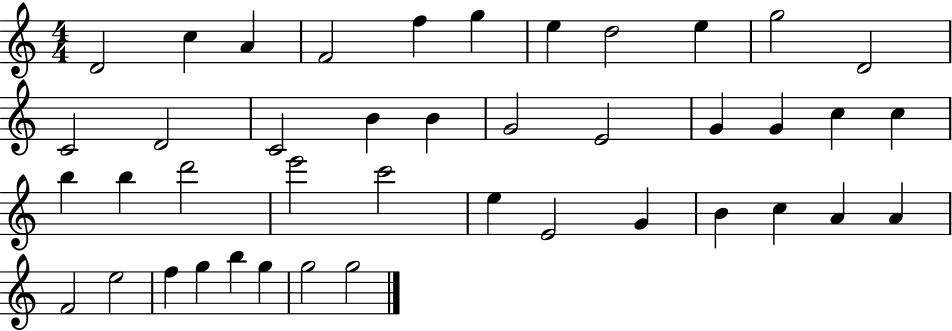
D4/h C5/q A4/q F4/h F5/q G5/q E5/q D5/h E5/q G5/h D4/h C4/h D4/h C4/h B4/q B4/q G4/h E4/h G4/q G4/q C5/q C5/q B5/q B5/q D6/h E6/h C6/h E5/q E4/h G4/q B4/q C5/q A4/q A4/q F4/h E5/h F5/q G5/q B5/q G5/q G5/h G5/h